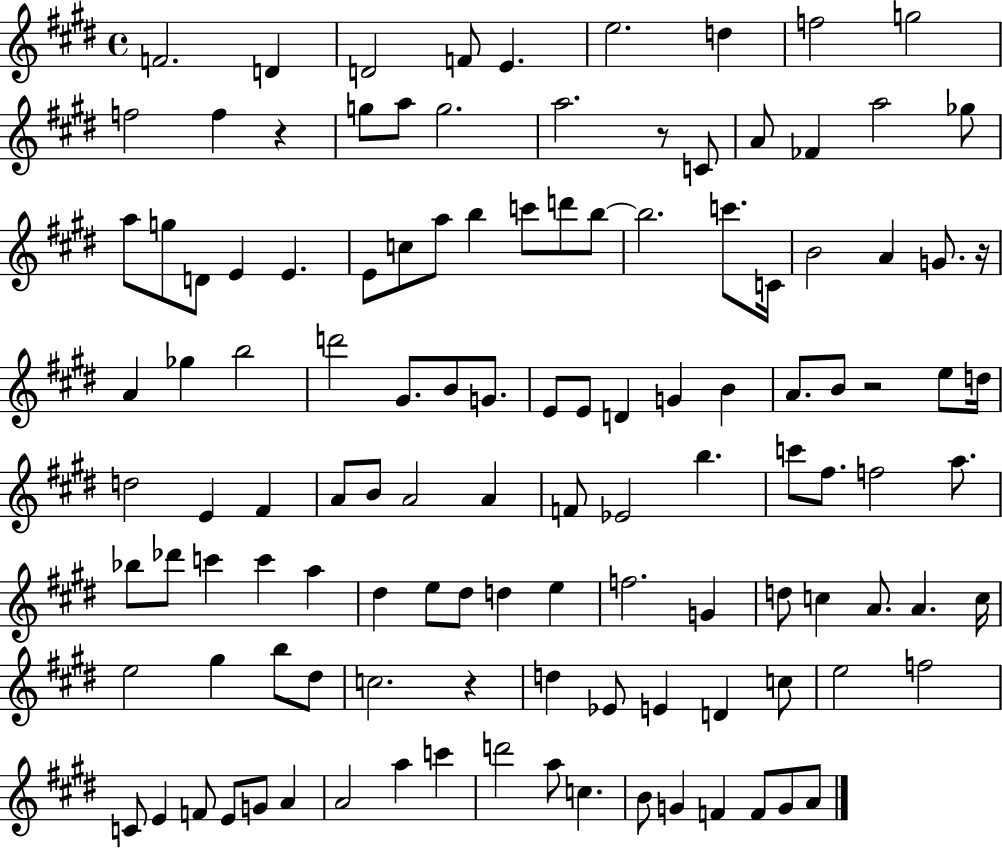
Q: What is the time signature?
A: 4/4